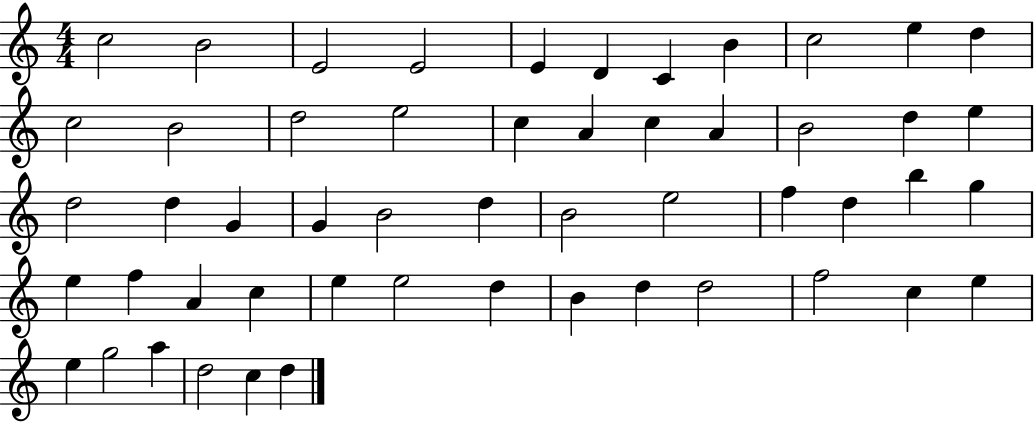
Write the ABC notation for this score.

X:1
T:
M:4/4
L:1/8
K:C
c4 B4 | E4 E4 | E2 D2 C2 B2 | c4 e2 d2 |
c4 B4 | d4 e4 | c2 A2 c2 A2 | B4 d2 e2 |
d4 d2 G2 | G2 B4 d2 | B4 e4 | f2 d2 b2 g2 |
e2 f2 A2 c2 | e2 e4 d2 | B2 d2 d4 | f4 c2 e2 |
e2 g4 a2 | d4 c2 d2 |]